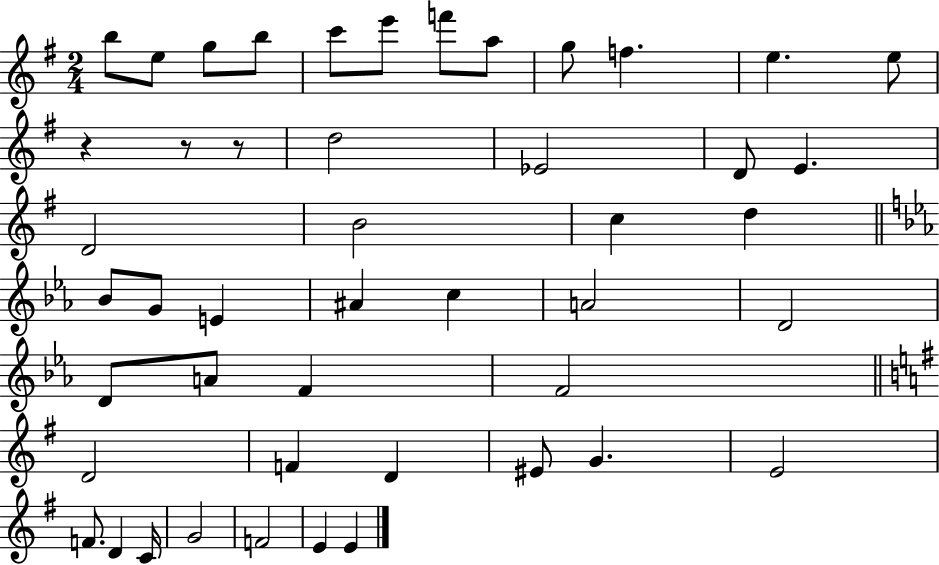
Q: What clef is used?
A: treble